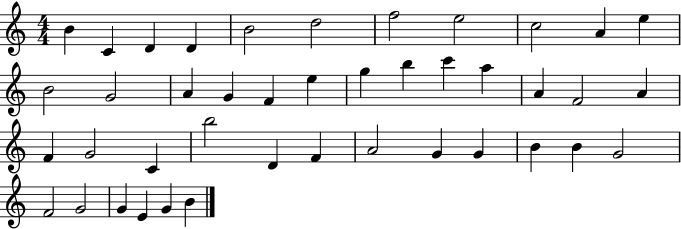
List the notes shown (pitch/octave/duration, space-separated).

B4/q C4/q D4/q D4/q B4/h D5/h F5/h E5/h C5/h A4/q E5/q B4/h G4/h A4/q G4/q F4/q E5/q G5/q B5/q C6/q A5/q A4/q F4/h A4/q F4/q G4/h C4/q B5/h D4/q F4/q A4/h G4/q G4/q B4/q B4/q G4/h F4/h G4/h G4/q E4/q G4/q B4/q